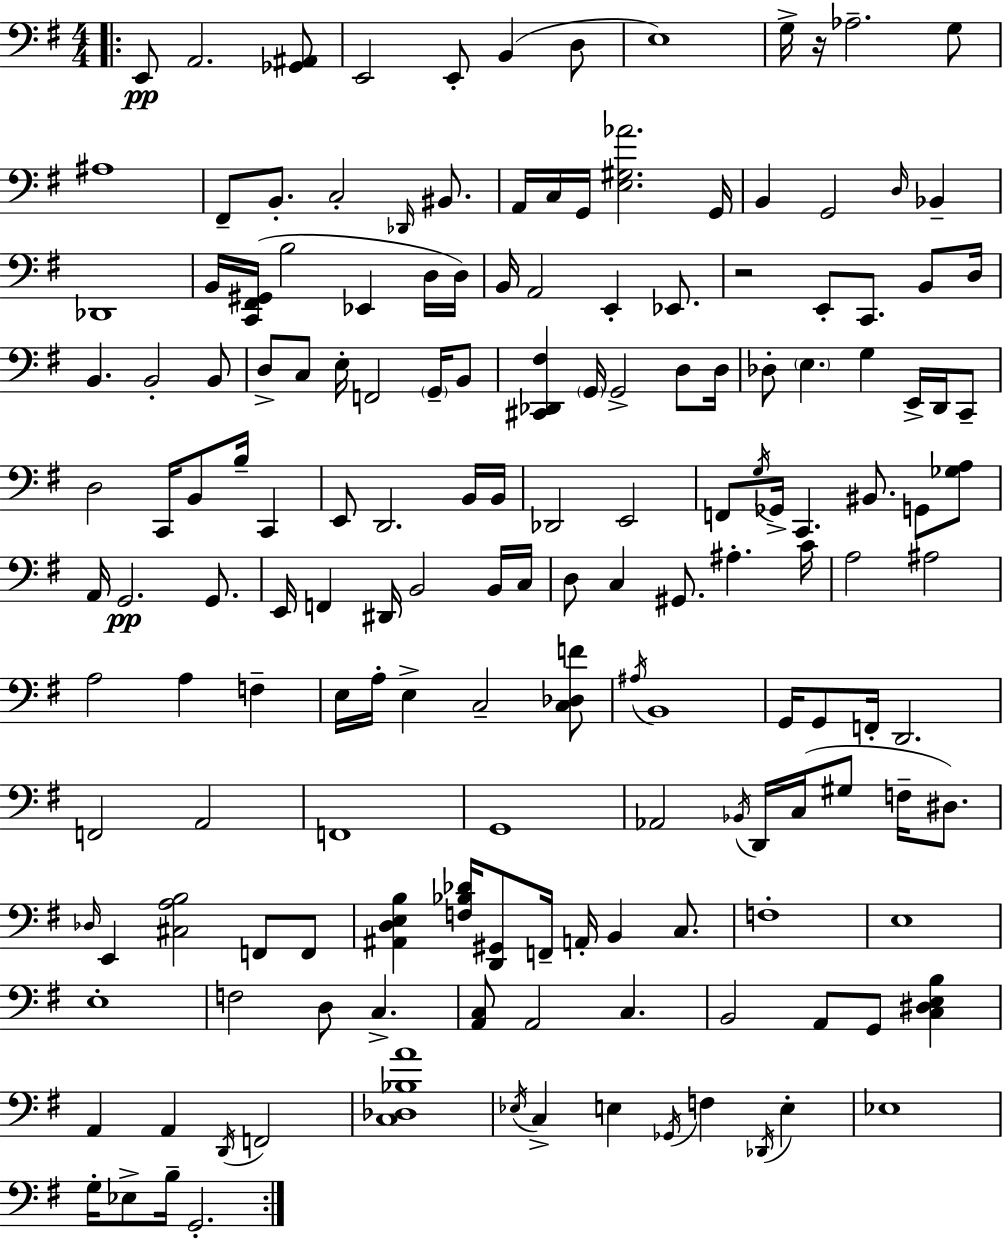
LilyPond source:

{
  \clef bass
  \numericTimeSignature
  \time 4/4
  \key e \minor
  \repeat volta 2 { \bar ".|:" e,8\pp a,2. <ges, ais,>8 | e,2 e,8-. b,4( d8 | e1) | g16-> r16 aes2.-- g8 | \break ais1 | fis,8-- b,8.-. c2-. \grace { des,16 } bis,8. | a,16 c16 g,16 <e gis aes'>2. g,16 | b,4 g,2 \grace { d16 } bes,4-- | \break des,1 | b,16 <c, fis, gis,>16( b2 ees,4 d16 d16) | b,16 a,2 e,4-. ees,8. | r2 e,8-. c,8. b,8 d16 | \break b,4. b,2-. b,8 | d8-> c8 e16-. f,2 \parenthesize g,16-- b,8 | <cis, des, fis>4 \parenthesize g,16 g,2-> d8 d16 | des8-. \parenthesize e4. g4 e,16-> d,16 c,8-- | \break d2 c,16 b,8 b16-- c,4 | e,8 d,2. b,16 b,16 | des,2 e,2 | f,8 \acciaccatura { g16 } ges,16-> c,4. bis,8. g,8 <ges a>8 | \break a,16 g,2.\pp g,8. | e,16 f,4 dis,16 b,2 b,16 c16 | d8 c4 gis,8. ais4.-. c'16 | a2 ais2 | \break a2 a4 f4-- | e16 a16-. e4-> c2-- <c des f'>8 | \acciaccatura { ais16 } b,1 | g,16 g,8 f,16-. d,2. | \break f,2 a,2 | f,1 | g,1 | aes,2 \acciaccatura { bes,16 } d,16 c16( gis8 f16-- dis8.) | \break \grace { des16 } e,4 <cis a b>2 f,8 f,8 | <ais, d e b>4 <f bes des'>16 <d, gis,>8 f,16-- a,16-. b,4 c8. | f1-. | e1 | \break e1-. | f2 d8 c4.-> | <a, c>8 a,2 c4. | b,2 a,8 g,8 <c dis e b>4 | \break a,4 a,4 \acciaccatura { d,16 } f,2 | <c des bes a'>1 | \acciaccatura { ees16 } c4-> e4 \acciaccatura { ges,16 } f4 \acciaccatura { des,16 } e4-. | ees1 | \break g16-. ees8-> b16-- g,2.-. | }
}